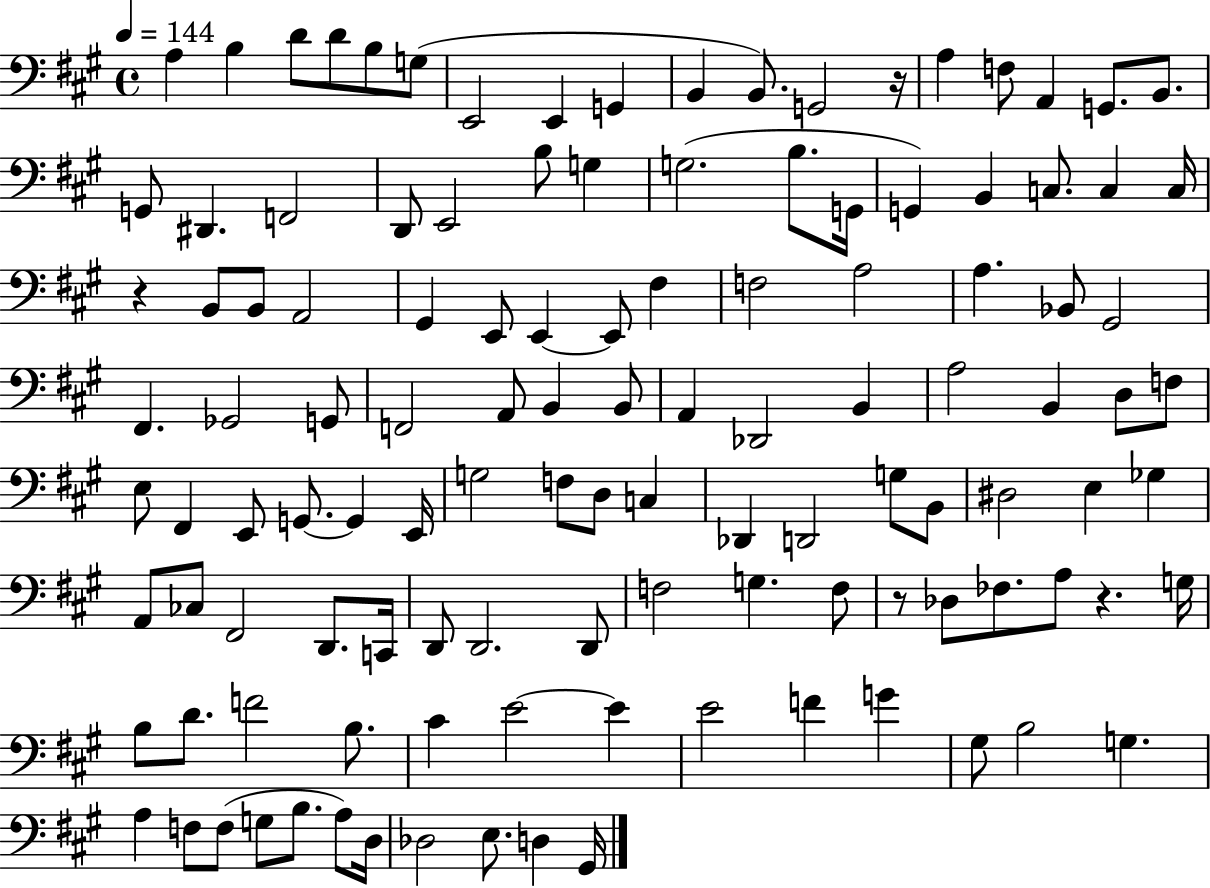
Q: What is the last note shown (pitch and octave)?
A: G#2